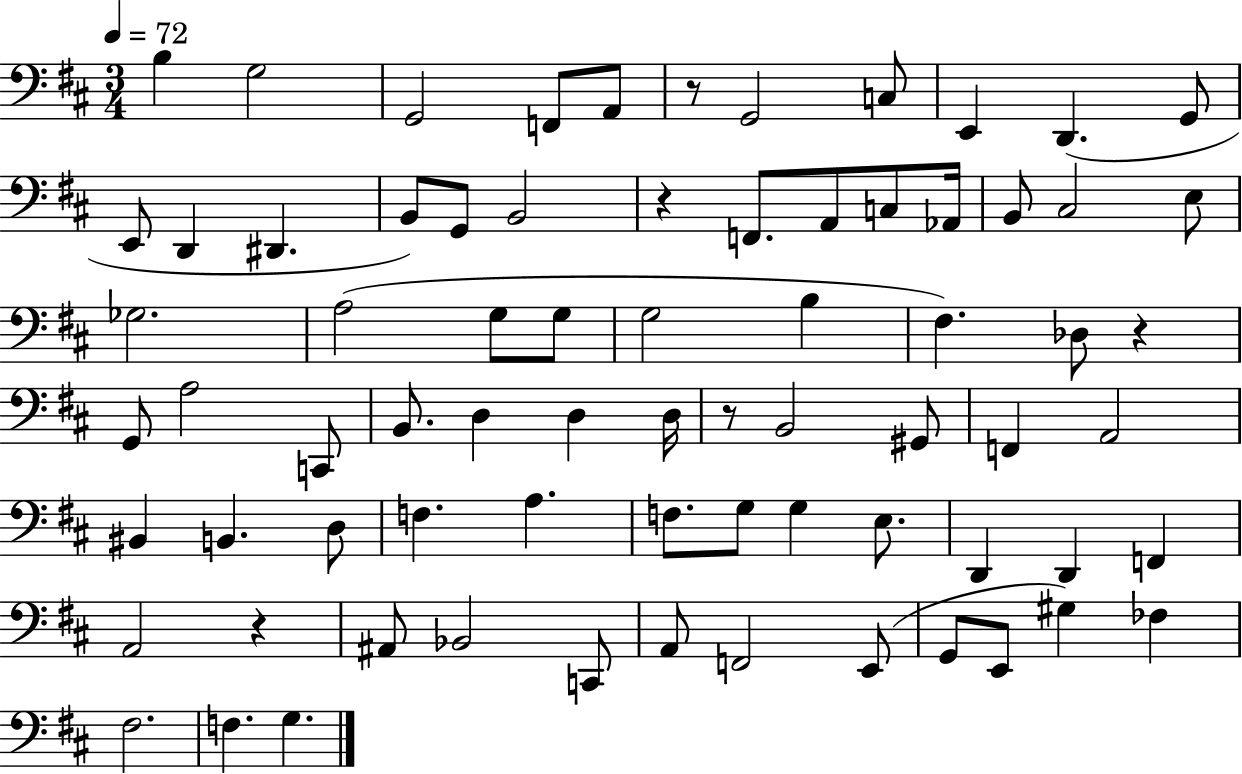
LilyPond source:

{
  \clef bass
  \numericTimeSignature
  \time 3/4
  \key d \major
  \tempo 4 = 72
  b4 g2 | g,2 f,8 a,8 | r8 g,2 c8 | e,4 d,4.( g,8 | \break e,8 d,4 dis,4. | b,8) g,8 b,2 | r4 f,8. a,8 c8 aes,16 | b,8 cis2 e8 | \break ges2. | a2( g8 g8 | g2 b4 | fis4.) des8 r4 | \break g,8 a2 c,8 | b,8. d4 d4 d16 | r8 b,2 gis,8 | f,4 a,2 | \break bis,4 b,4. d8 | f4. a4. | f8. g8 g4 e8. | d,4 d,4 f,4 | \break a,2 r4 | ais,8 bes,2 c,8 | a,8 f,2 e,8( | g,8 e,8 gis4) fes4 | \break fis2. | f4. g4. | \bar "|."
}